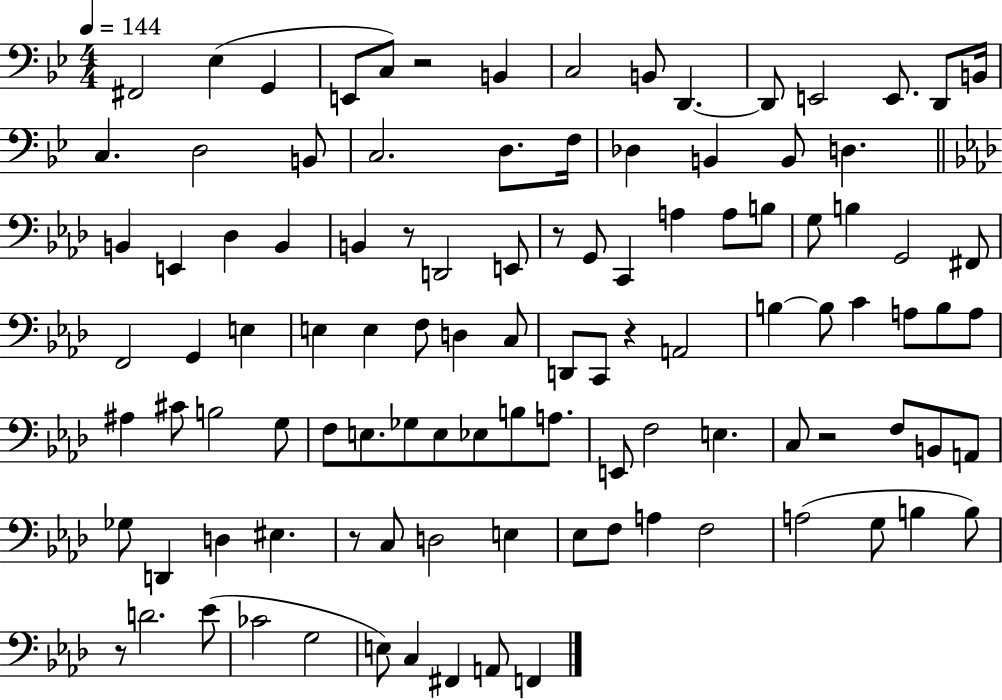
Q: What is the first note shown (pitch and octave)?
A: F#2